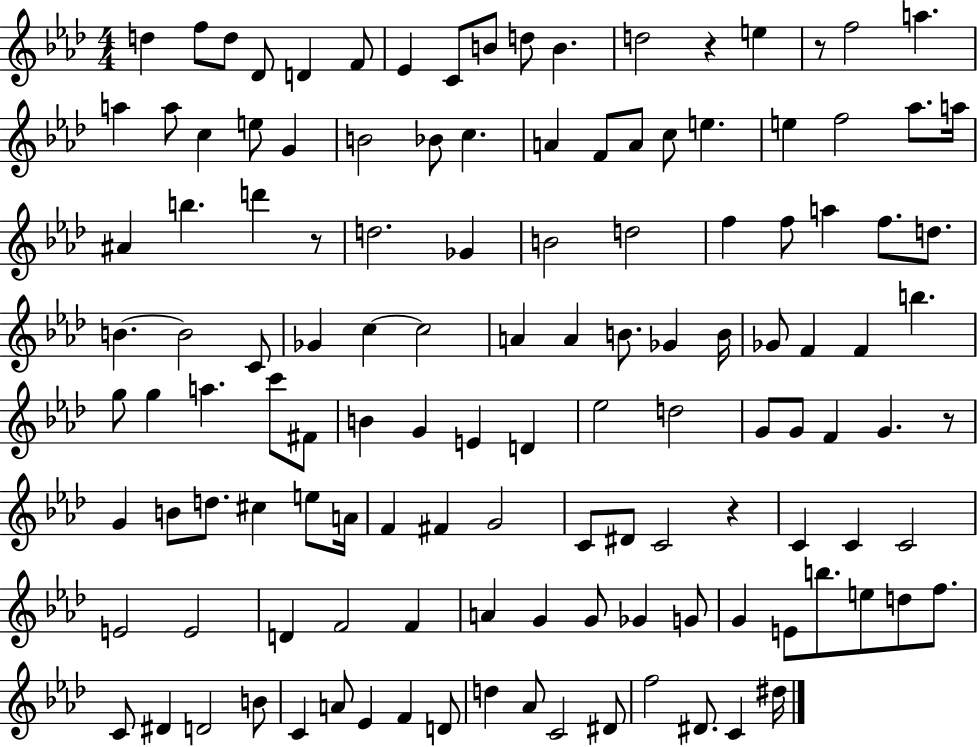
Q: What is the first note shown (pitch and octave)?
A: D5